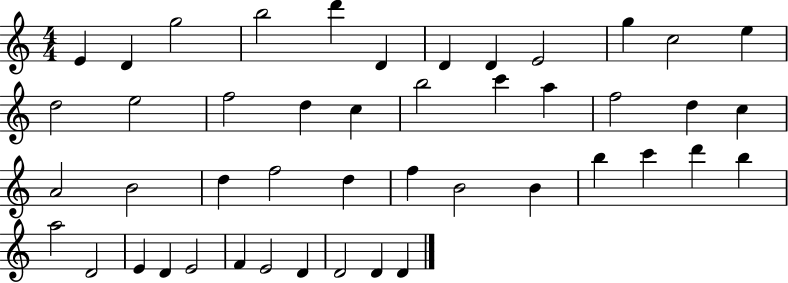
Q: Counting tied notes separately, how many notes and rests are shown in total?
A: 46